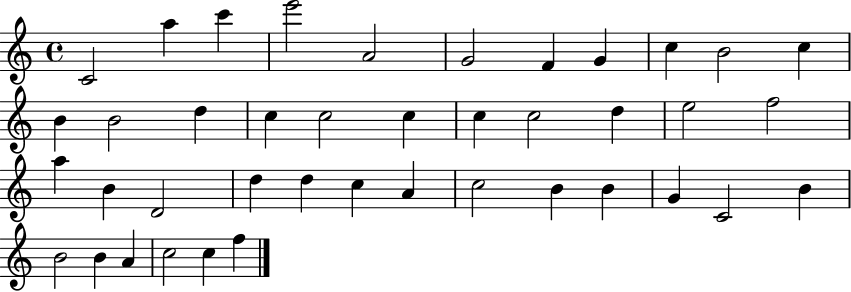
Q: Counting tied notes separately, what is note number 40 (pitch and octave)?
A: C5